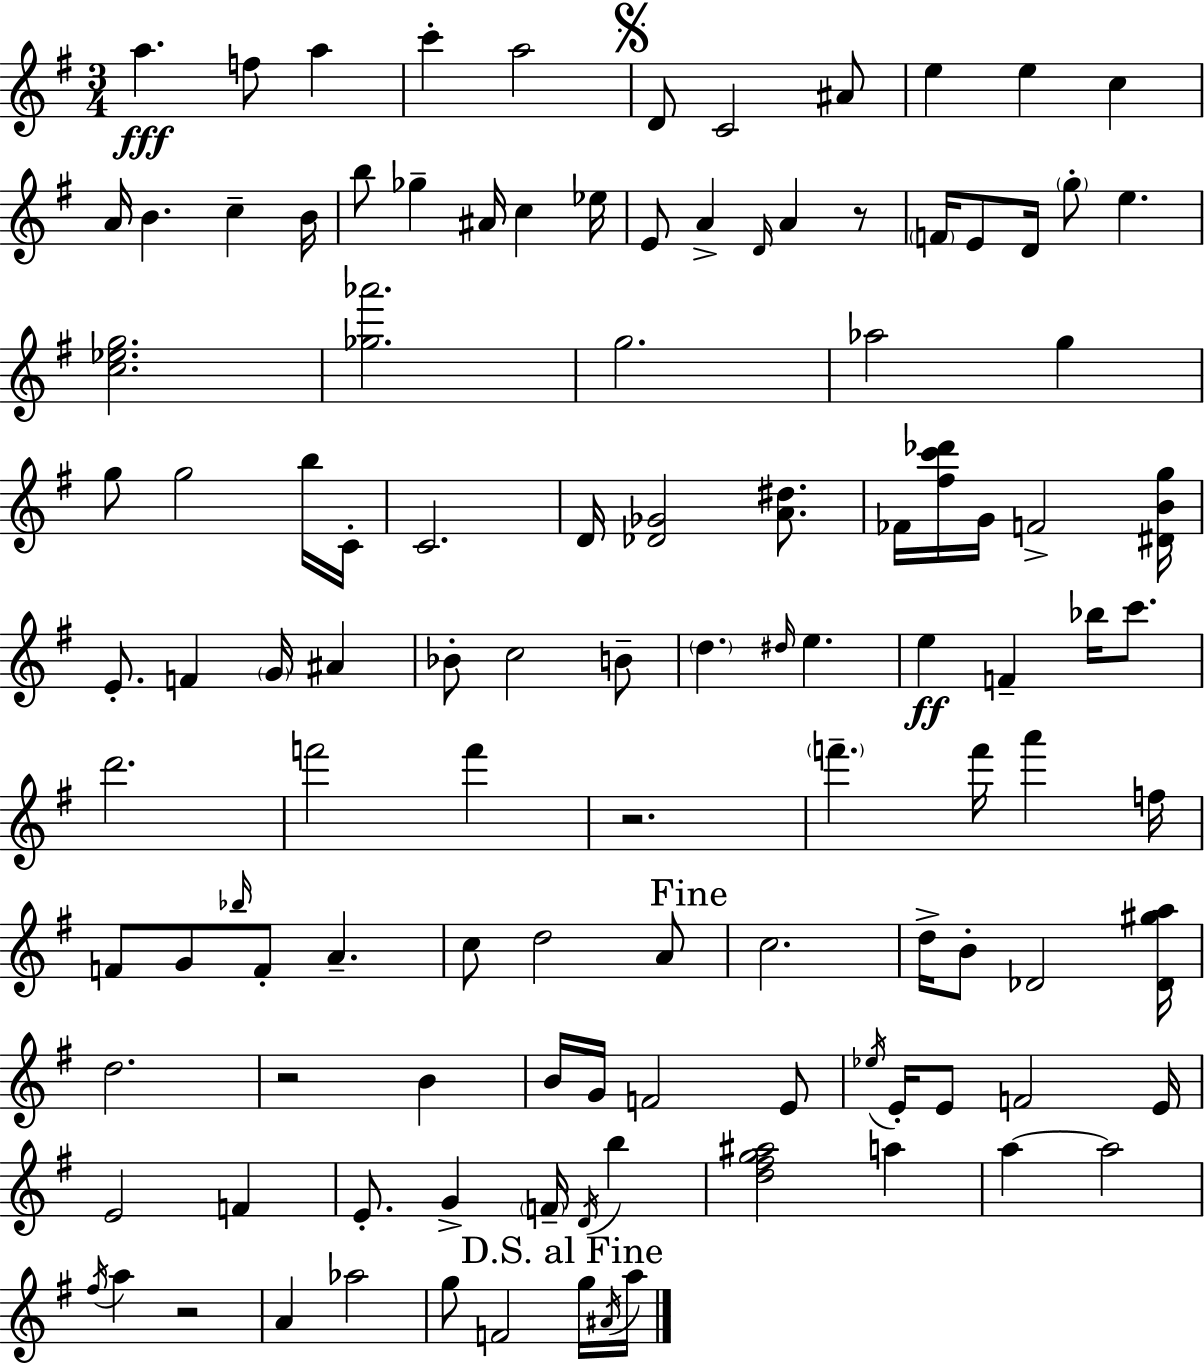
{
  \clef treble
  \numericTimeSignature
  \time 3/4
  \key e \minor
  a''4.\fff f''8 a''4 | c'''4-. a''2 | \mark \markup { \musicglyph "scripts.segno" } d'8 c'2 ais'8 | e''4 e''4 c''4 | \break a'16 b'4. c''4-- b'16 | b''8 ges''4-- ais'16 c''4 ees''16 | e'8 a'4-> \grace { d'16 } a'4 r8 | \parenthesize f'16 e'8 d'16 \parenthesize g''8-. e''4. | \break <c'' ees'' g''>2. | <ges'' aes'''>2. | g''2. | aes''2 g''4 | \break g''8 g''2 b''16 c'16-. | c'2. | d'16 <des' ges'>2 <a' dis''>8. | fes'16 <fis'' c''' des'''>16 g'16 f'2-> <dis' b' g''>16 | \break e'8.-. f'4 \parenthesize g'16 ais'4 | bes'8-. c''2 b'8-- | \parenthesize d''4. \grace { dis''16 } e''4. | e''4\ff f'4-- bes''16 c'''8. | \break d'''2. | f'''2 f'''4 | r2. | \parenthesize f'''4.-- f'''16 a'''4 f''16 | \break f'8 g'8 \grace { bes''16 } f'8-. a'4.-- | c''8 d''2 a'8 | \once \override Score.RehearsalMark.break-visibility = #begin-of-line-invisible \once \override Score.RehearsalMark.self-alignment-X = #RIGHT \mark "Fine" c''2. | d''16-> b'8-. des'2 <des' gis'' a''>16 | \break d''2. | r2 b'4 | b'16 g'16 f'2 e'8 | \acciaccatura { ees''16 } e'16-. e'8 f'2 e'16 | \break e'2 f'4 | e'8.-. g'4-> \parenthesize f'16-- \acciaccatura { d'16 } b''4 | <d'' fis'' g'' ais''>2 a''4 | a''4~ a''2 | \break \acciaccatura { fis''16 } a''4 r2 | a'4 aes''2 | g''8 f'2 g''16 \acciaccatura { ais'16 } a''16 | \once \override Score.RehearsalMark.break-visibility = #begin-of-line-invisible \once \override Score.RehearsalMark.self-alignment-X = #RIGHT \mark "D.S. al Fine" \bar "|."
}